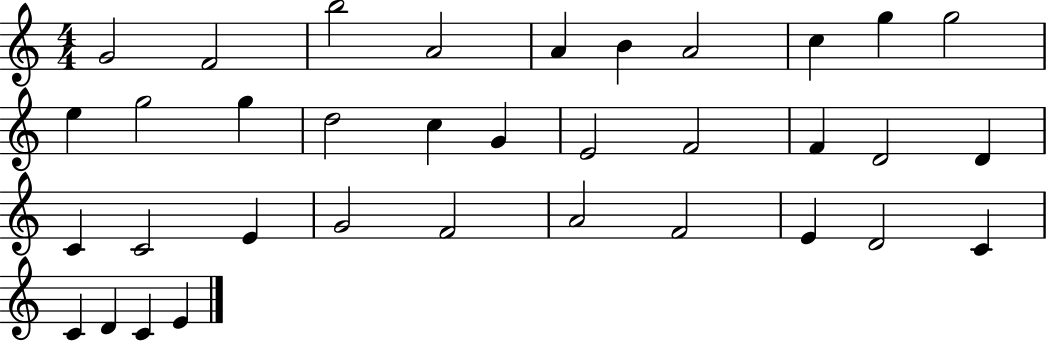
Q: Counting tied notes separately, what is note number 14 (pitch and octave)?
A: D5